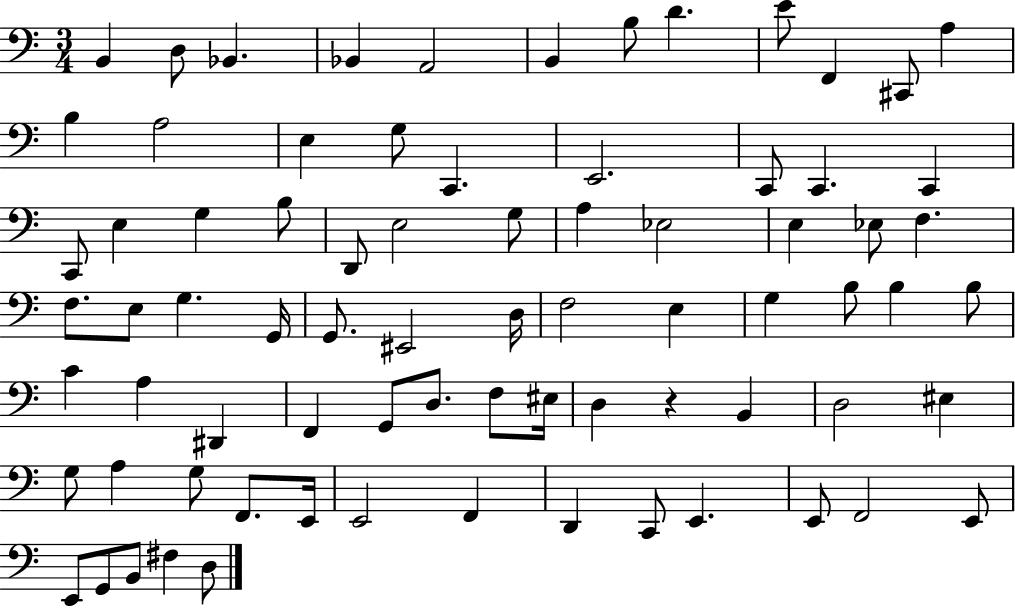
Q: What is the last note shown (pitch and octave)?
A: D3